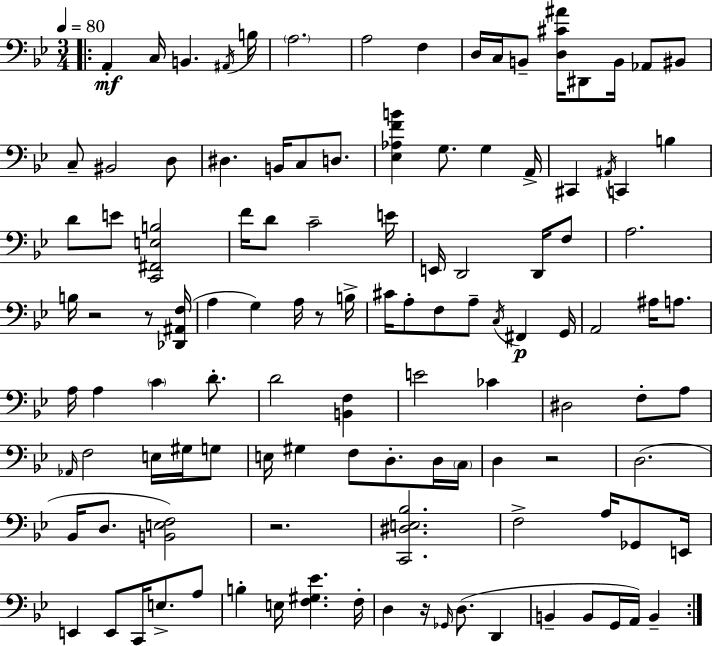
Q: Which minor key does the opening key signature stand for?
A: G minor